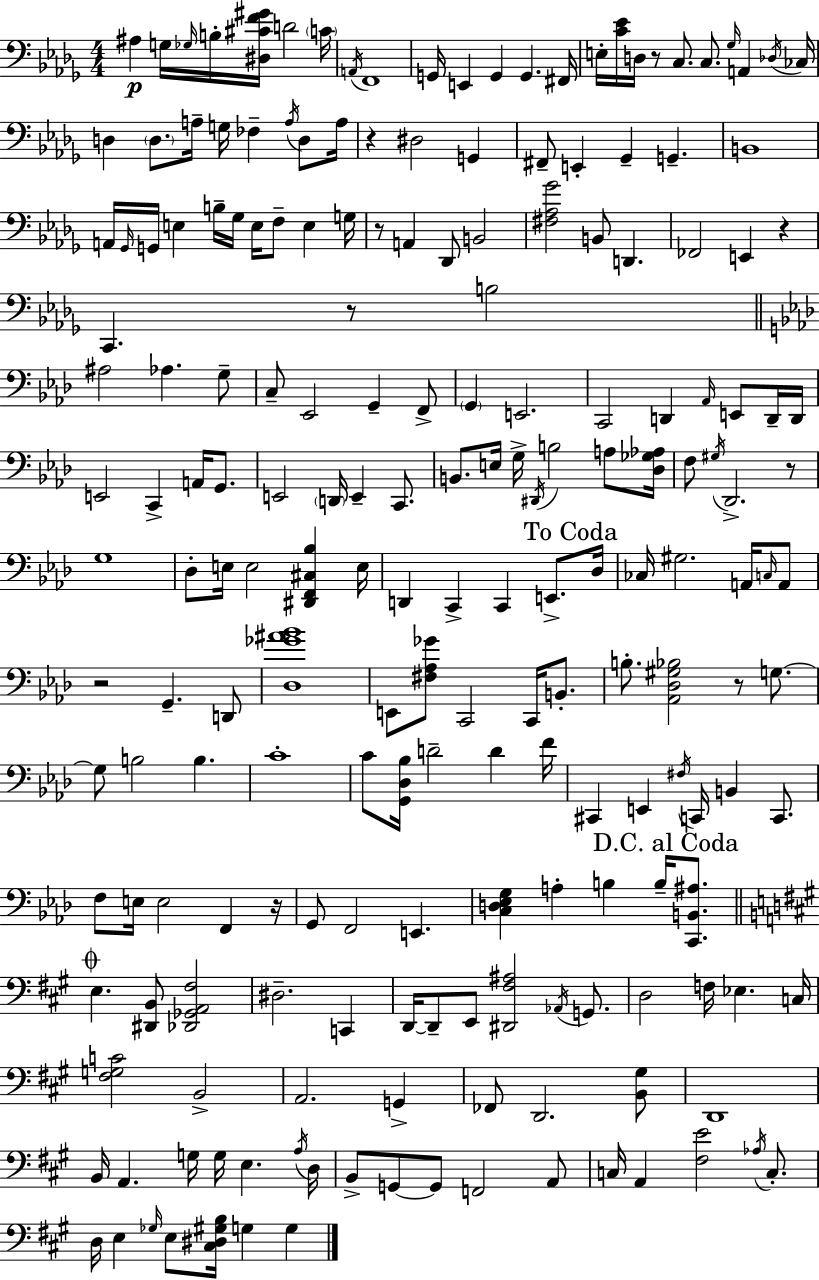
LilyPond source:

{
  \clef bass
  \numericTimeSignature
  \time 4/4
  \key bes \minor
  ais4\p g16 \grace { ges16 } b16-. <dis cis' f' gis'>16 d'2 \parenthesize c'16 | \acciaccatura { a,16 } f,1 | g,16 e,4 g,4 g,4. fis,16 | e16-. <c' ees'>16 d16 r8 c8. c8. \grace { ges16 } a,4 \acciaccatura { des16 } ces16 | \break d4 \parenthesize d8. a16-- g16 fes4-- \acciaccatura { a16 } d8 a16 | r4 dis2 g,4 | fis,8-- e,4-. ges,4-- g,4.-- | b,1 | \break a,16 \grace { ges,16 } g,16 e4 b16-- ges16 e16 f8-- e4 g16 | r8 a,4 des,8 b,2 | <fis aes ges'>2 b,8 d,4. | fes,2 e,4 r4 | \break c,4. r8 b2 | \bar "||" \break \key aes \major ais2 aes4. g8-- | c8-- ees,2 g,4-- f,8-> | \parenthesize g,4 e,2. | c,2 d,4 \grace { aes,16 } e,8 d,16-- d,16 | \break e,2 c,4-> a,16 g,8. | e,2 \parenthesize d,16 e,4-- c,8. | b,8. e16 g16-> \acciaccatura { dis,16 } b2 a8 <des ges aes>16 | f8 \acciaccatura { gis16 } des,2.-> r8 | \break g1 | des8-. e16 e2 <dis, f, cis bes>4 e16 | d,4 c,4-> c,4 e,8.-> des16 | \once \override Score.RehearsalMark.break-visibility = #begin-of-line-invisible \once \override Score.RehearsalMark.self-alignment-X = #RIGHT \mark "To Coda" ces16 gis2. a,16 \grace { c16 } a,8 | \break r2 g,4.-- d,8 | <des ges' ais' bes'>1 | e,8 <fis aes ges'>8 c,2 c,16 b,8.-. | b8.-. <aes, des gis bes>2 r8 g8.~ | \break g8 b2 b4. | c'1-. | c'8 <g, des bes>16 d'2-- d'4 f'16 | cis,4 e,4 \acciaccatura { fis16 } c,16 b,4 c,8. | \break f8 e16 e2 f,4 r16 | g,8 f,2 e,4. | <c d ees g>4 a4-. b4 b16-- <c, b, ais>8. | \once \override Score.RehearsalMark.break-visibility = #begin-of-line-invisible \once \override Score.RehearsalMark.self-alignment-X = #RIGHT \mark "D.C. al Coda" \bar "||" \break \key a \major <>^\markup { \musicglyph "scripts.coda" } e4. <dis, b,>8 <des, ges, a, fis>2 | dis2.-- c,4 | d,16~ d,8-- e,8 <dis, fis ais>2 \acciaccatura { aes,16 } g,8. | d2 f16 ees4. c16 | \break <fis g c'>2 b,2-> | a,2. g,4-> | fes,8 d,2. <b, gis>8 | d,1 | \break b,16 a,4. g16 g16 e4. \acciaccatura { a16 } d16 | b,8-> g,8~ g,8 f,2 a,8 | c16 a,4 <fis e'>2 \acciaccatura { aes16 } c8.-. | d16 e4 \grace { ges16 } e8 <cis dis gis b>16 g4 g4 | \break \bar "|."
}